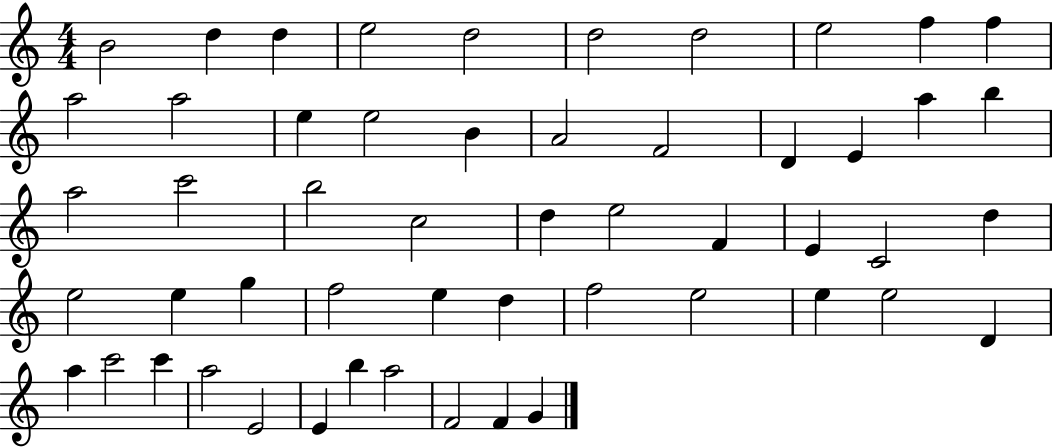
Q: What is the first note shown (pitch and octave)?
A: B4